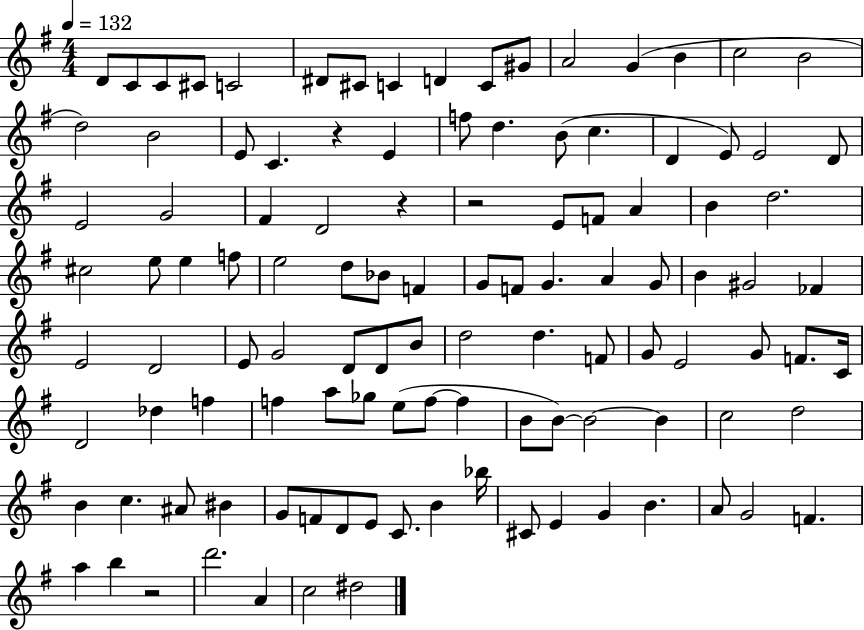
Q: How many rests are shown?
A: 4